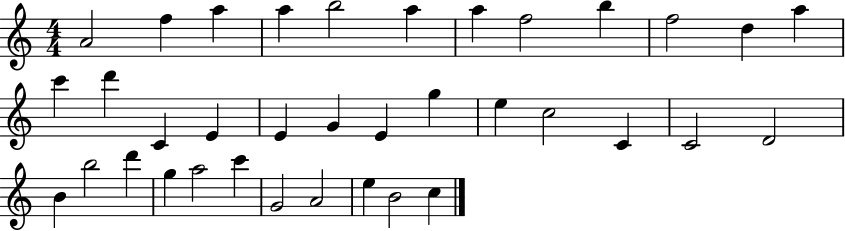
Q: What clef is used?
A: treble